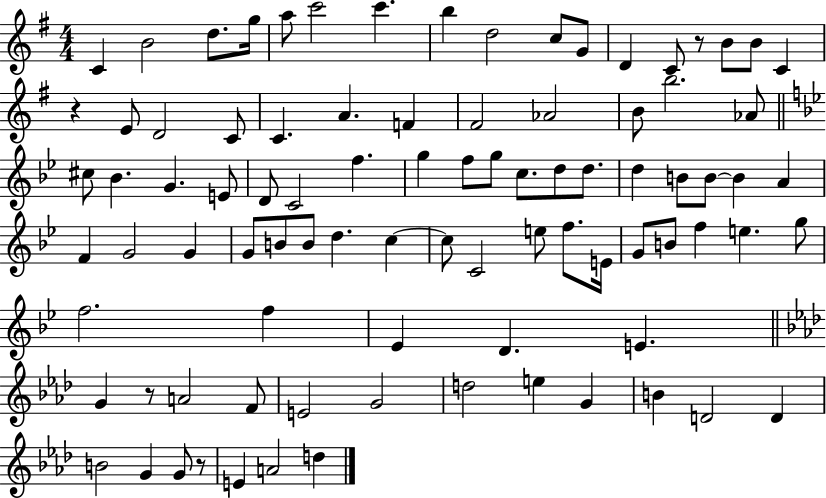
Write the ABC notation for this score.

X:1
T:
M:4/4
L:1/8
K:G
C2 B4 d3/2 g/2 | a c'4 c'3 | b2 d4 c G | D2 C z B B C2 |
z2 E D4 C | C3 A3 =F2 | F4 _A4 | B b6 _A ||
K:Bb
^c B3 G3 =E | D C4 f3 | g2 f g c3/2 d d3/2 | d2 =B =B- =B2 A2 |
F2 G4 G2 | G =B =B d3 c2- | c C4 =e f3/2 =E/2 | G =B f2 =e3 g |
f6 f2 | E2 D3 =E3 ||
K:Ab
G2 z =A4 F | =E4 G4 | =d4 =e2 G2 | =B2 =D4 =D2 |
=B4 G2 G z | =E2 =A4 =d2 |]